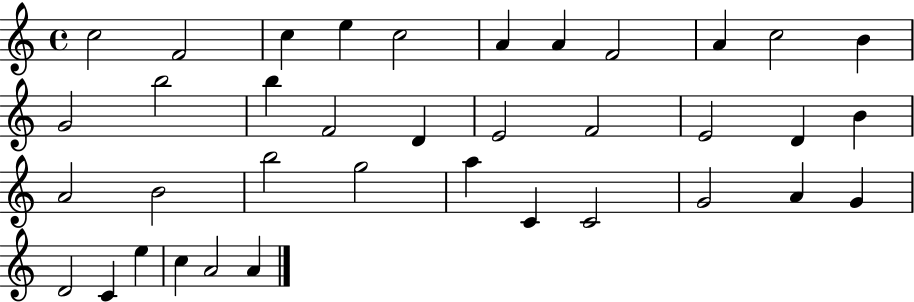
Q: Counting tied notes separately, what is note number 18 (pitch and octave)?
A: F4